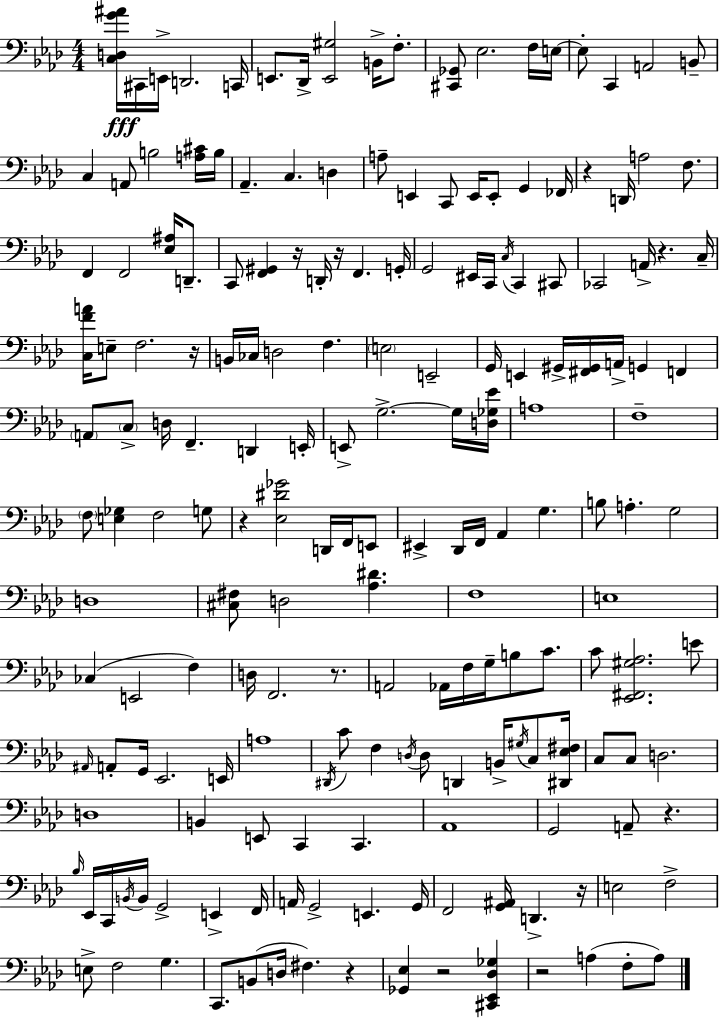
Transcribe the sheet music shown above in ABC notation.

X:1
T:
M:4/4
L:1/8
K:Ab clef=bass
!fff![C,=D,G^A]/2 ^C,,/2 !accent!=E,,/2 =D,,6 =C,,/2 | =E,,3/2 !accent!D,,/2 [=E,,^G,]4 !accent!=B,,/2 .F,3/2 | [^C,,_G,,] E,6 F,/2 =E,/2- | .=E, C,,2 =A,,4 !tenuto!=B,, |
C,2 =A,, =B,4 [=A,^C]/2 =B,/2 | !tenuto!A,,3 C,3 =D,2 | !tenuto!=A, =E,,2 C,, =E,,/2 .=E,, G,,2 _F,,/2 | z2 =D,,/2 =A,4 F,3/2 |
F,,2 F,,4 [E,^A,]/2 !tenuto!=D,,3/2 | C,, [F,,^G,,]2 z/2 .=D,,/2 z/2 F,,3 .=G,,/2 | G,,4 ^E,,/2 C,,/2 {/C,/2} C,,2 ^C,, | _C,,4 !accent!=A,,/2 z3 !tenuto!=C,/2 |
[C,F=A]/2 !tenuto!=E, F,6 z/2 | =B,,/2 _C,/2 =D,4 F,3 | =E,4 !tenuto!=E,,4 | G,,/2 =E,,2 !accent!^G,,/2 [^F,,^G,,]/2 !accent!=A,,/2 =G,,2 =F,,2 |
=A,, !accent!C, =D,/2 !tenuto!F,,3 =D,,2 .=E,,/2 | !accent!=E,, !accent!G,6- G,/2 [=D,_G,_E]/2 | =A,8 | !tenuto!F,8 |
F, [=E,_G,]2 F,4 =G, | z2 [E,^D_G]4 =D,,/2 F,,/2 =E,, | !accent!^E,,2 D,,/2 F,,/2 A,,2 G,3 | =B, .=A,3 G,4 |
=D,8 | [^C,^F,] =D,4 [A,^D]3 | F,8 | =E,8 |
(_C,2 =E,,4 F,2) | =D,/2 F,,6 z3/2 | =A,,4 _A,,/2 F,/2 !tenuto!G,/2 =B, C3/2 | C [E,,^F,,^G,A,]6 =E |
{^A,,/2} .=A,, G,,/2 E,,6 =E,,/2 | =A,8 | {/^D,,/2} C F,2 {/=D,/2} =D, =D,,2 !accent!=B,,/2 {/^G,/2} C, [^D,,E,^F,]/2 | C, C, =D,6 |
=D,8 | =B,,2 =E,, C,,2 C,,3 | A,,8 | G,,4 !tenuto!=A,, z3 |
{B,/2} E,,/2 C,,/2 {/=B,,/2} =B,,/2 !accent!G,,4 !accent!=E,,2 F,,/2 | =A,,/2 !accent!G,,4 =E,,3 G,,/2 | F,,4 [G,,^A,,]/2 !accent!=D,,3 z/2 | =E,4 !accent!F,4 |
!accent!=E, F,4 G,3 | C,,3/2 (=B,, =D,/2 ^F,3) z2 | [_G,,E,]2 z4 [^C,,E,,D,_G,]2 | z4 (=A,2 .F, =A,) |]